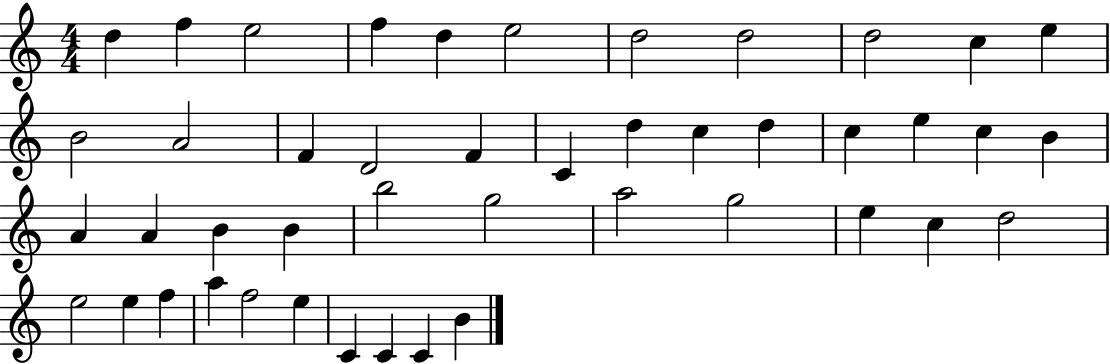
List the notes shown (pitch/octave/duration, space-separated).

D5/q F5/q E5/h F5/q D5/q E5/h D5/h D5/h D5/h C5/q E5/q B4/h A4/h F4/q D4/h F4/q C4/q D5/q C5/q D5/q C5/q E5/q C5/q B4/q A4/q A4/q B4/q B4/q B5/h G5/h A5/h G5/h E5/q C5/q D5/h E5/h E5/q F5/q A5/q F5/h E5/q C4/q C4/q C4/q B4/q